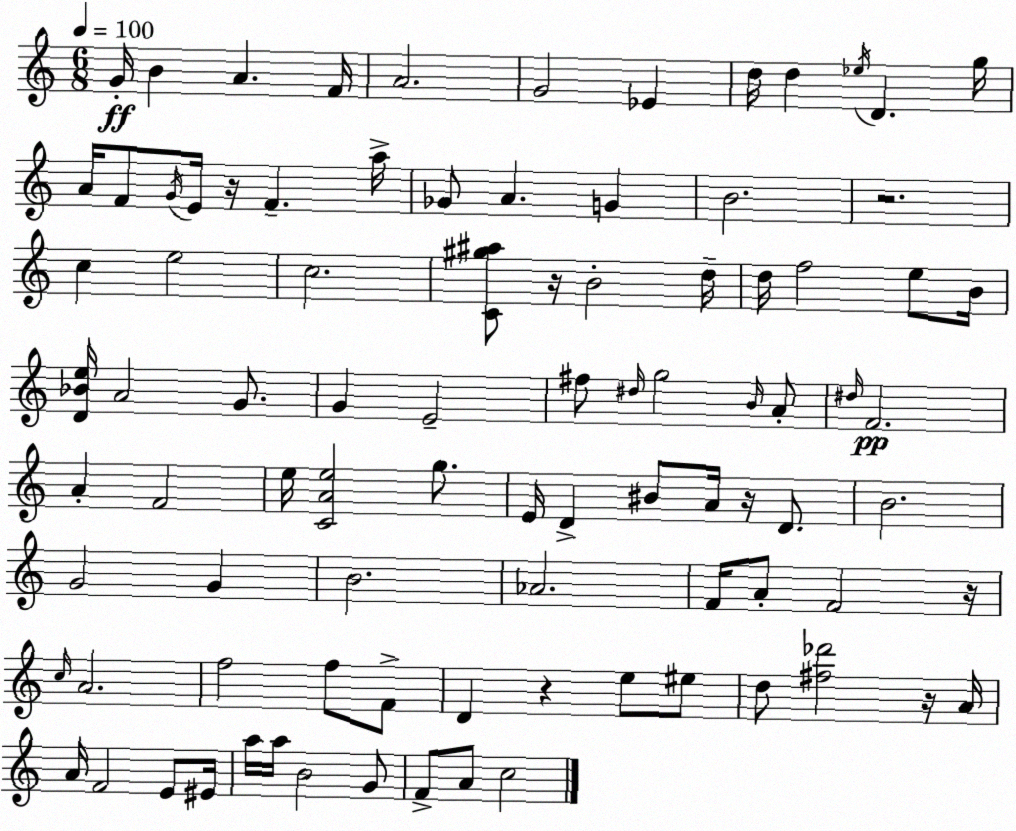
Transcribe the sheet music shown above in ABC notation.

X:1
T:
M:6/8
L:1/8
Q:1/4=100
K:Am
!ff!.G/2 B2 A3 F/2 | A6 | G4 _E2 | d/2 d2 {/_e/2} D3 g/2 |
A/2 F {/G/2} E/2 z/2 !tenuto!F3 !accent!a/2 | _G A3 =G2 | B6 | z6 |
c2 e4 | c6 | [C^g^a] z/2 .B4 !tenuto!d/2 | d/2 f4 e B/2 |
[D_Be]/2 A4 G3/2 | G2 !tenuto!E4 | ^f {^d/2} g4 {B/2} .A | {^d/2} !pp!F6 |
.A2 F4 | e/2 [CAe]4 g3/2 | E/2 !accent!D2 ^B A/2 z/2 D3/2 | B6 |
G4 G2 | B6 | _A6 | F/2 .A F4 z/2 |
{c/2} A6 | f4 f !accent!F | D2 z2 e ^e | d [^f_d']4 z/2 A/2 |
A/2 F4 E ^E/2 | a/2 a/2 B4 G | !accent!F A c4 |]